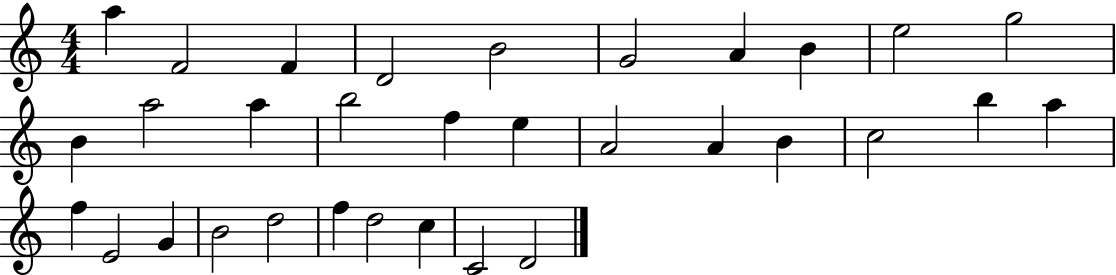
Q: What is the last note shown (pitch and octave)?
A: D4